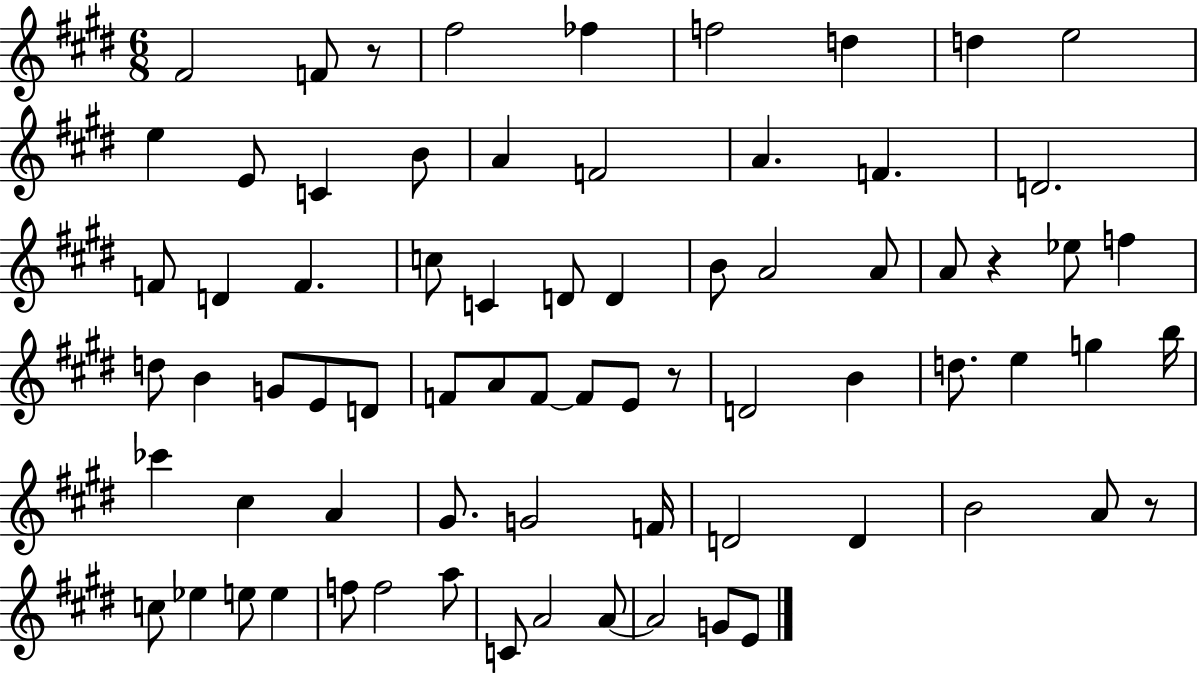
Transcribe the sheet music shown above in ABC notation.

X:1
T:
M:6/8
L:1/8
K:E
F4 =F z | f4 _f2 | =f4 =d2 | =d2 e4 |
e2 E =C2 B | A2 =F4 | A3 =F3 | =D6 |
=F =D2 =F3 | =c =C2 =D =D2 | B A4 A | A z2 _e =f2 |
=d B2 =G E =D | =F A =F- =F E z | =D4 B2 | =d3/2 e2 =g2 b/2 |
_c'2 ^c2 A2 | G3/2 =G4 =F/2 | =D4 =D2 | B4 A z |
=c _e2 =e =e2 | =f =f4 a | =C A4 A- | A4 =G E |]